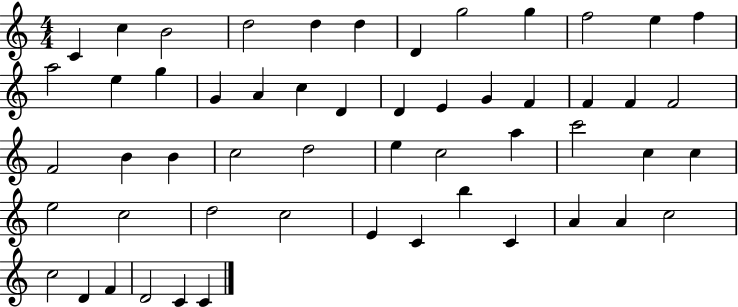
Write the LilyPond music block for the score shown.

{
  \clef treble
  \numericTimeSignature
  \time 4/4
  \key c \major
  c'4 c''4 b'2 | d''2 d''4 d''4 | d'4 g''2 g''4 | f''2 e''4 f''4 | \break a''2 e''4 g''4 | g'4 a'4 c''4 d'4 | d'4 e'4 g'4 f'4 | f'4 f'4 f'2 | \break f'2 b'4 b'4 | c''2 d''2 | e''4 c''2 a''4 | c'''2 c''4 c''4 | \break e''2 c''2 | d''2 c''2 | e'4 c'4 b''4 c'4 | a'4 a'4 c''2 | \break c''2 d'4 f'4 | d'2 c'4 c'4 | \bar "|."
}